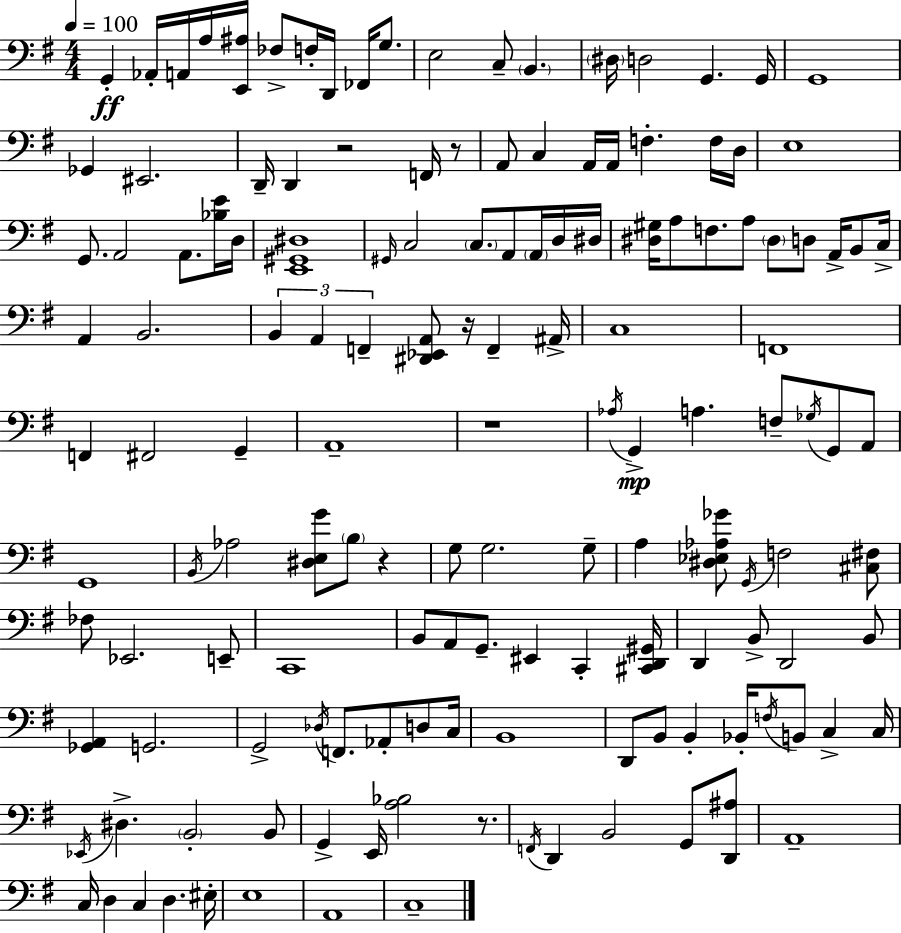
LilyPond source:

{
  \clef bass
  \numericTimeSignature
  \time 4/4
  \key e \minor
  \tempo 4 = 100
  g,4-.\ff aes,16-. a,16 a16 <e, ais>16 fes8-> f16-. d,16 fes,16 g8. | e2 c8-- \parenthesize b,4. | \parenthesize dis16 d2 g,4. g,16 | g,1 | \break ges,4 eis,2. | d,16-- d,4 r2 f,16 r8 | a,8 c4 a,16 a,16 f4.-. f16 d16 | e1 | \break g,8. a,2 a,8. <bes e'>16 d16 | <e, gis, dis>1 | \grace { gis,16 } c2 \parenthesize c8. a,8 \parenthesize a,16 d16 dis16 | <dis gis>16 a8 f8. a8 \parenthesize dis8 d8 a,16-> b,8 c16-> | \break a,4 b,2. | \tuplet 3/2 { b,4 a,4 f,4-- } <dis, ees, a,>8 r16 f,4-- ais,16-> | c1 | f,1 | \break f,4 fis,2 g,4-- | a,1-- | r1 | \acciaccatura { aes16 } g,4->\mp a4. f8-- \acciaccatura { ges16 } g,8 a,8 | \break g,1 | \acciaccatura { b,16 } aes2 <dis e g'>8 \parenthesize b8 r4 | g8 g2. g8-- | a4 <dis ees aes ges'>8 \acciaccatura { g,16 } f2 <cis fis>8 | \break fes8 ees,2. e,8-- | c,1 | b,8 a,8 g,8.-- eis,4 c,4-. <cis, d, gis,>16 | d,4 b,8-> d,2 b,8 | \break <ges, a,>4 g,2. | g,2-> \acciaccatura { des16 } f,8. aes,8-. d8 c16 | b,1 | d,8 b,8 b,4-. bes,16-. \acciaccatura { f16 } b,8 c4-> c16 | \break \acciaccatura { ees,16 } dis4.-> \parenthesize b,2-. b,8 | g,4-> e,16 <a bes>2 r8. | \acciaccatura { f,16 } d,4 b,2 g,8 <d, ais>8 | a,1-- | \break c16 d4 c4 d4. eis16-. | e1 | a,1 | c1-- | \break \bar "|."
}